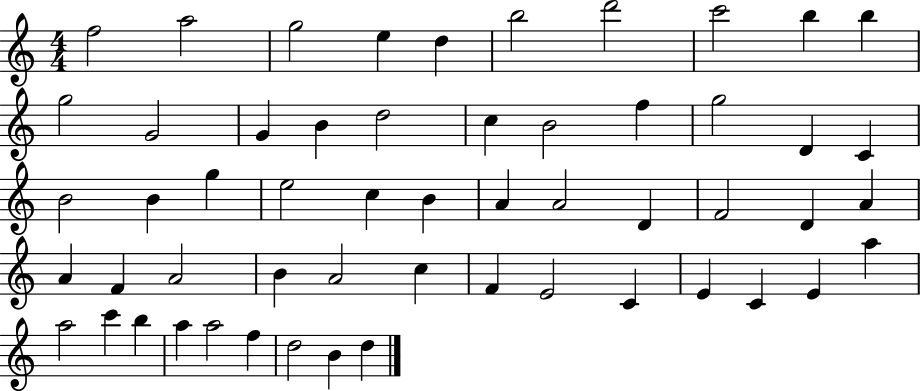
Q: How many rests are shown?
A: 0